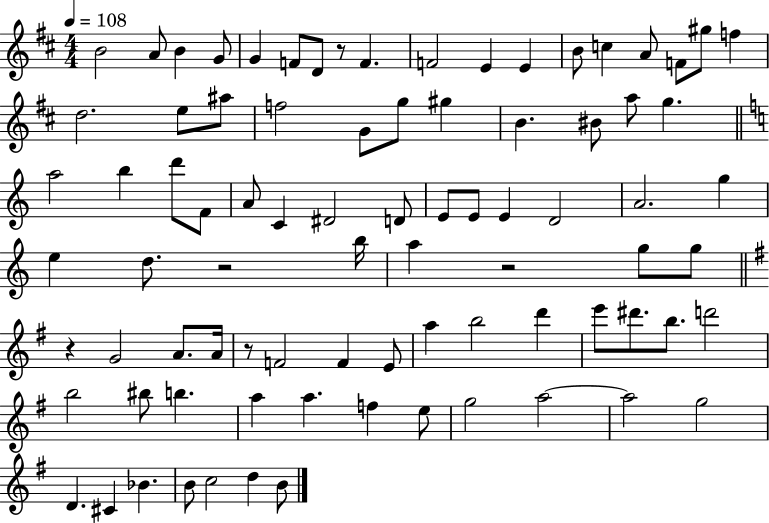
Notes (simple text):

B4/h A4/e B4/q G4/e G4/q F4/e D4/e R/e F4/q. F4/h E4/q E4/q B4/e C5/q A4/e F4/e G#5/e F5/q D5/h. E5/e A#5/e F5/h G4/e G5/e G#5/q B4/q. B#4/e A5/e G5/q. A5/h B5/q D6/e F4/e A4/e C4/q D#4/h D4/e E4/e E4/e E4/q D4/h A4/h. G5/q E5/q D5/e. R/h B5/s A5/q R/h G5/e G5/e R/q G4/h A4/e. A4/s R/e F4/h F4/q E4/e A5/q B5/h D6/q E6/e D#6/e. B5/e. D6/h B5/h B#5/e B5/q. A5/q A5/q. F5/q E5/e G5/h A5/h A5/h G5/h D4/q. C#4/q Bb4/q. B4/e C5/h D5/q B4/e